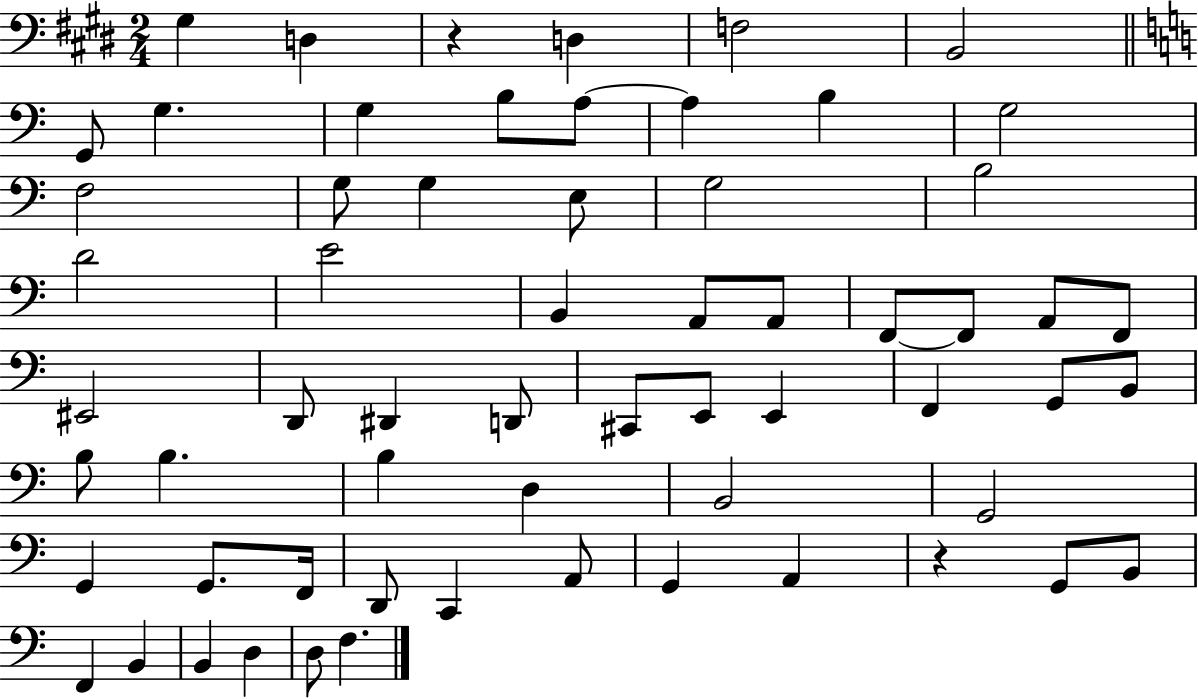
G#3/q D3/q R/q D3/q F3/h B2/h G2/e G3/q. G3/q B3/e A3/e A3/q B3/q G3/h F3/h G3/e G3/q E3/e G3/h B3/h D4/h E4/h B2/q A2/e A2/e F2/e F2/e A2/e F2/e E#2/h D2/e D#2/q D2/e C#2/e E2/e E2/q F2/q G2/e B2/e B3/e B3/q. B3/q D3/q B2/h G2/h G2/q G2/e. F2/s D2/e C2/q A2/e G2/q A2/q R/q G2/e B2/e F2/q B2/q B2/q D3/q D3/e F3/q.